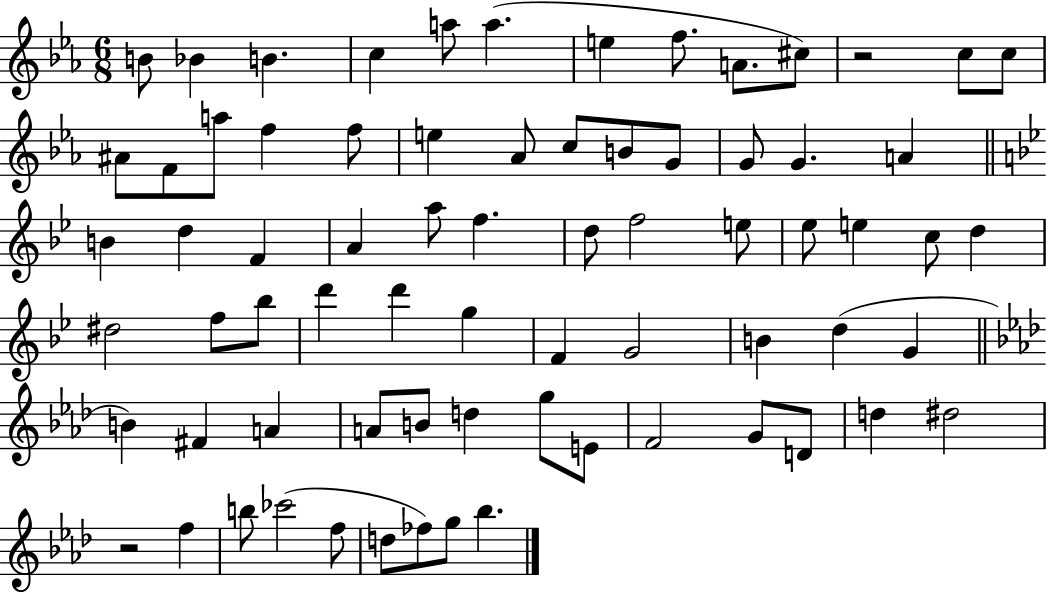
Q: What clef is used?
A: treble